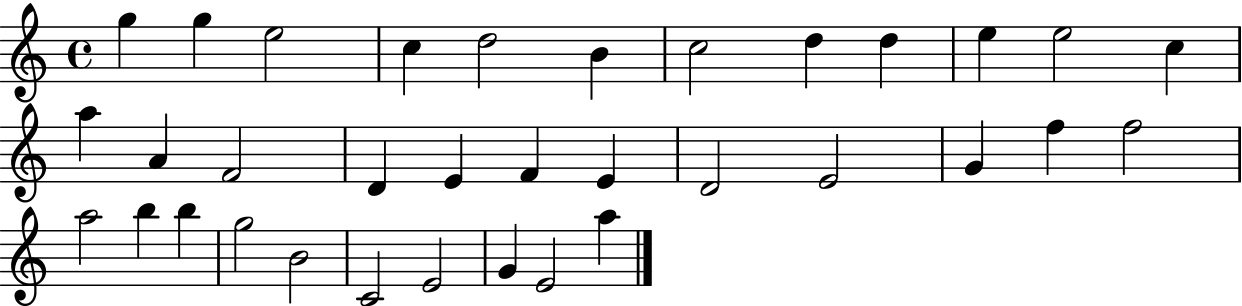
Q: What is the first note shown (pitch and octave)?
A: G5